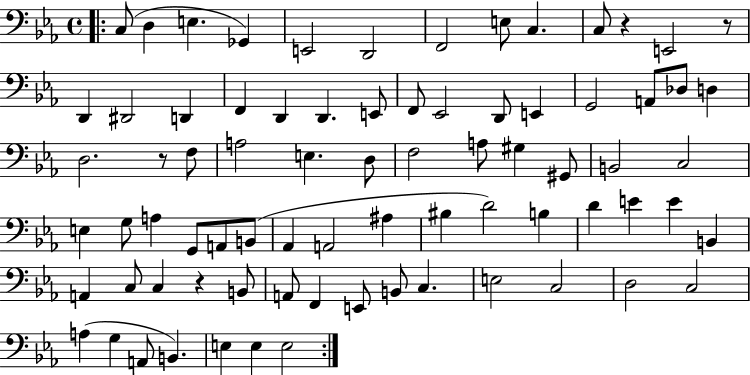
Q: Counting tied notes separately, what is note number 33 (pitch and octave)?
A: A3